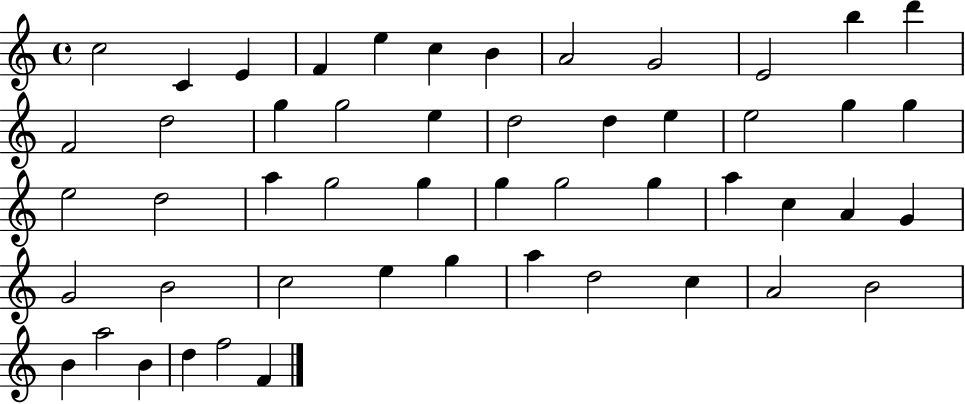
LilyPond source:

{
  \clef treble
  \time 4/4
  \defaultTimeSignature
  \key c \major
  c''2 c'4 e'4 | f'4 e''4 c''4 b'4 | a'2 g'2 | e'2 b''4 d'''4 | \break f'2 d''2 | g''4 g''2 e''4 | d''2 d''4 e''4 | e''2 g''4 g''4 | \break e''2 d''2 | a''4 g''2 g''4 | g''4 g''2 g''4 | a''4 c''4 a'4 g'4 | \break g'2 b'2 | c''2 e''4 g''4 | a''4 d''2 c''4 | a'2 b'2 | \break b'4 a''2 b'4 | d''4 f''2 f'4 | \bar "|."
}